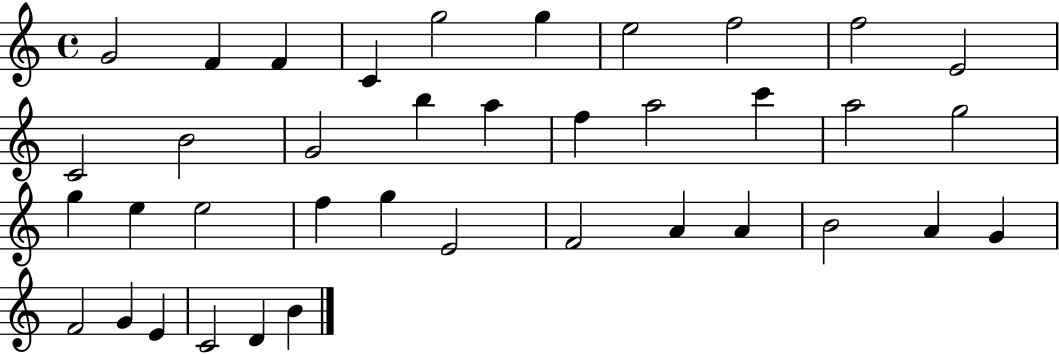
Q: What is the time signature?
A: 4/4